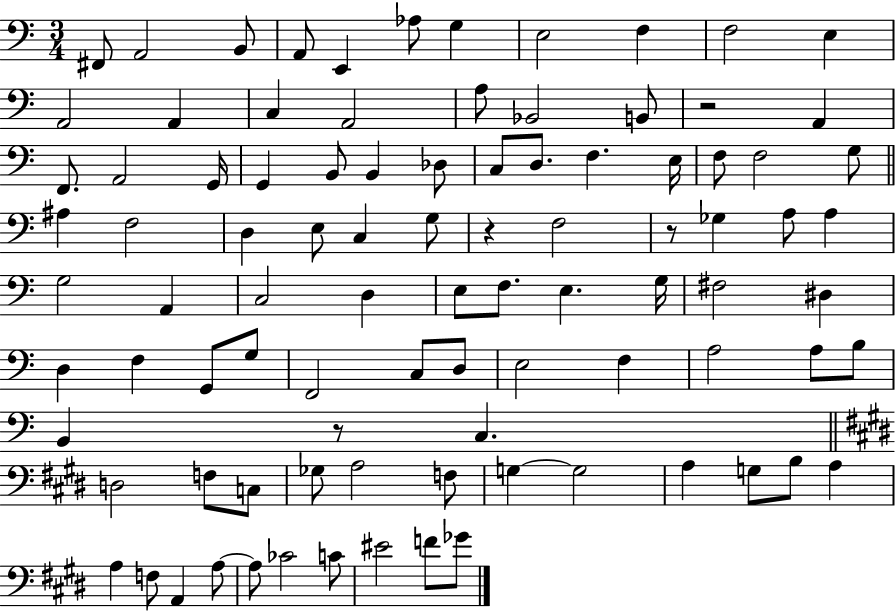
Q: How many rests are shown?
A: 4